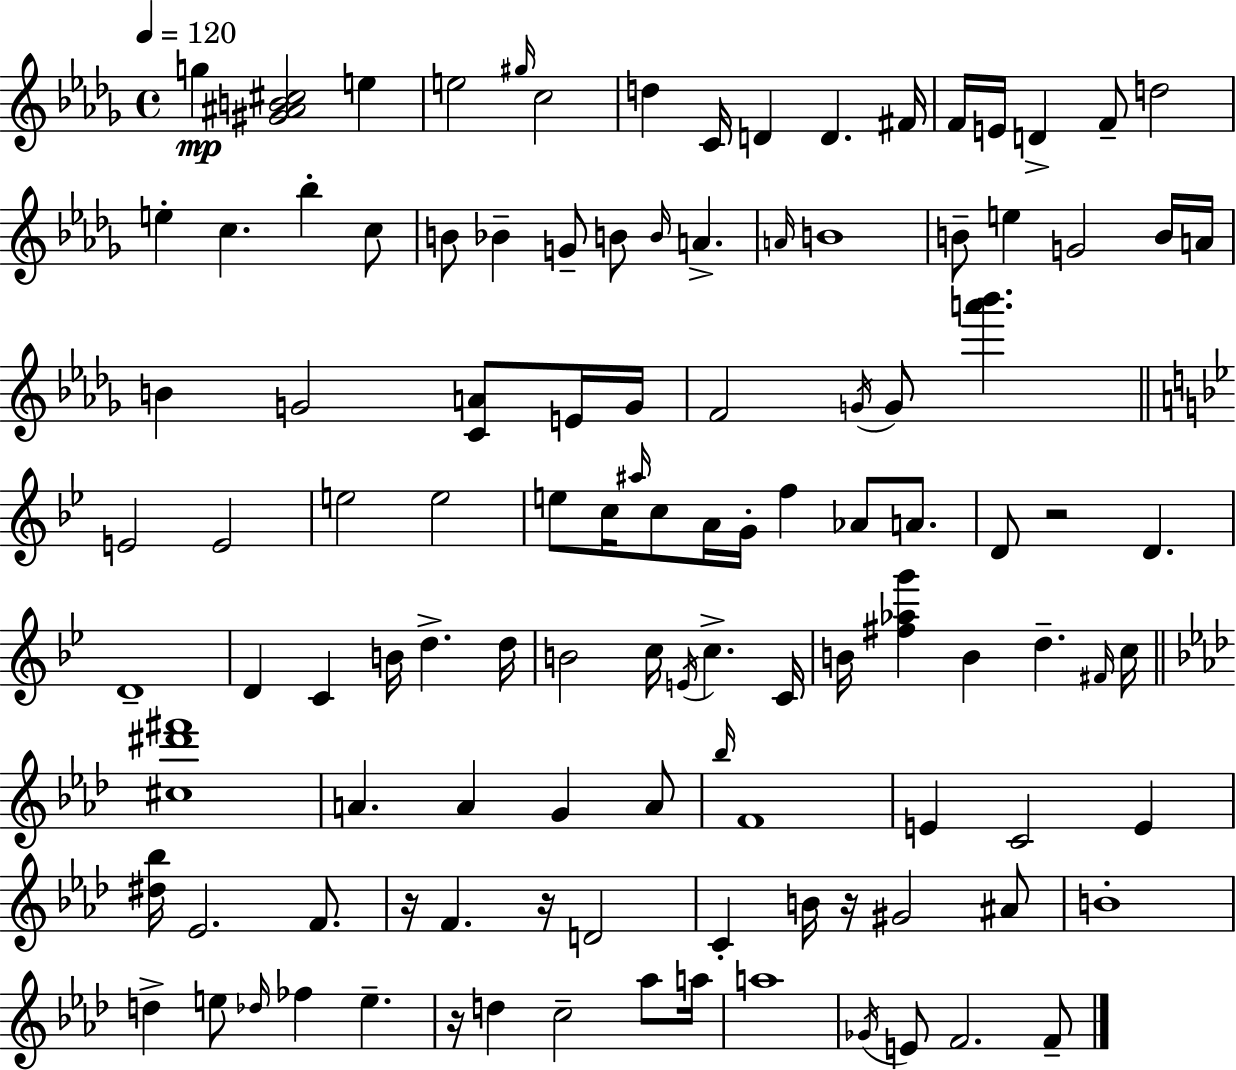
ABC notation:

X:1
T:
M:C
L:1/8
Q:1/4=120
K:Bbm
!mp!=g2 [^G^A=B^c]4 =e2 | =e4 {^g/2} c4 | =d2 C/2 =D2 =D3 ^F/2 | F/2 =E/2 !accent!=D2 !tenuto!F =d4 |
.=e2 c3 .b2 c | =B !tenuto!_B2 !tenuto!=G =B {=B/2} !accent!=A3 | {=A/2} =B8 | !tenuto!=B =e2 =G4 =B/2 =A/2 |
=B2 =G4 [C=A] =E/2 =G/2 | F4 {/=G/2} =G [=a'b']3 ||
K:Gm
=E4 =E4 | =e4 =e4 | =e c/2 {^a/2} c =A/2 .G/2 f2 _A =A3/2 | D z4 D3 |
!tenuto!D8 | D2 C2 =B/2 !accent!d3 d/2 | =B4 c/2 {/=E/2} !accent!c3 C/2 | =B/2 [^f_ag']2 =B2 !tenuto!d3 {^F/2} c/2 ||
K:Ab
[^c^d'^f']8 | =A3 =A2 G2 =A | {b/2} F8 | =E2 C4 =E2 |
[^db]/2 E6 F3/2 | z/2 F3 z/2 =D4 | .C2 =B/2 z/2 ^G4 ^A | .=B8 |
!accent!=d2 =e {_d/2} _f2 !tenuto!=e3 | z/2 =d2 !tenuto!c4 a =a/2 | =a8 | {/_G/2} =E F6 !tenuto!F |]